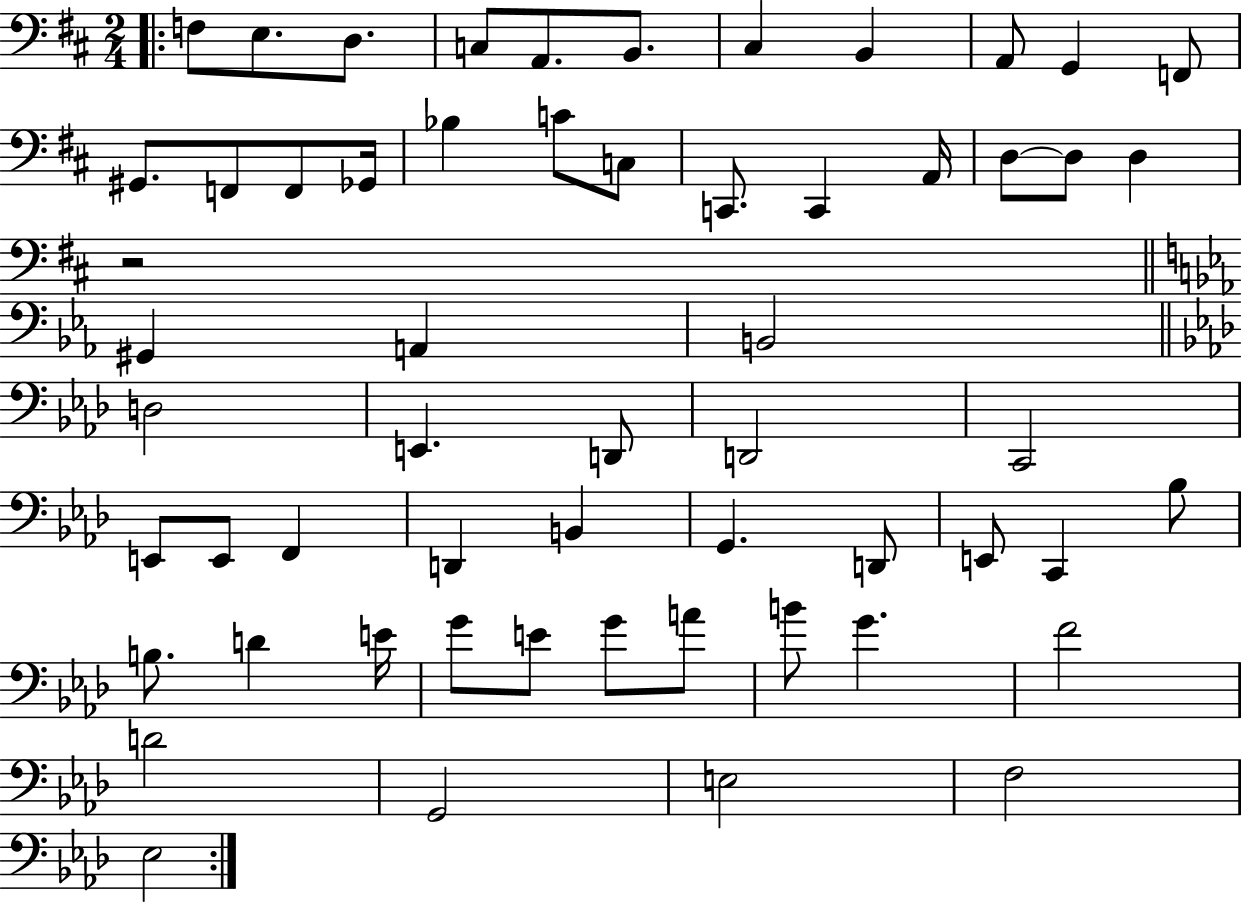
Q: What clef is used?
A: bass